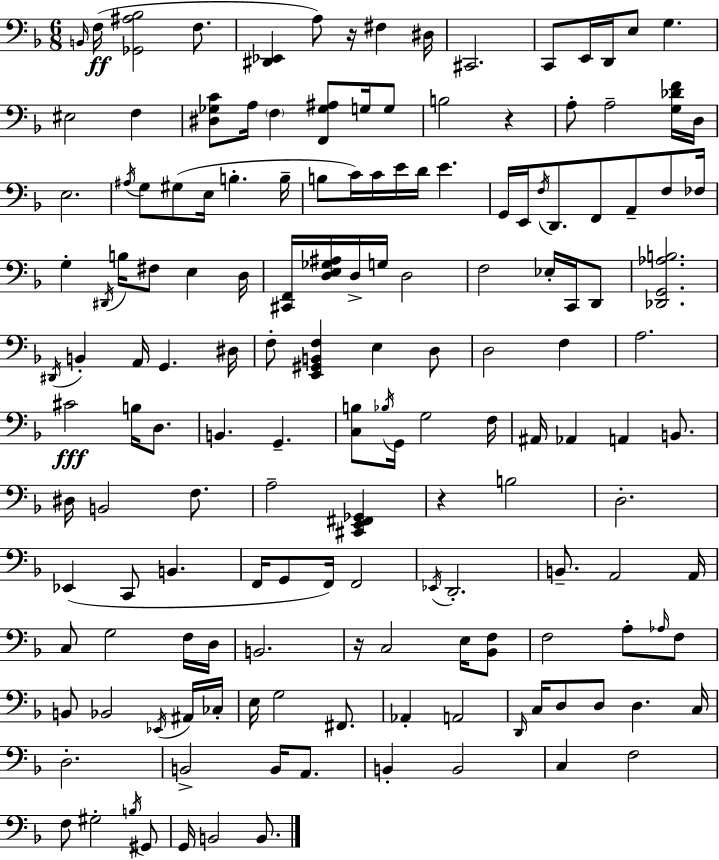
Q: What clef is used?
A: bass